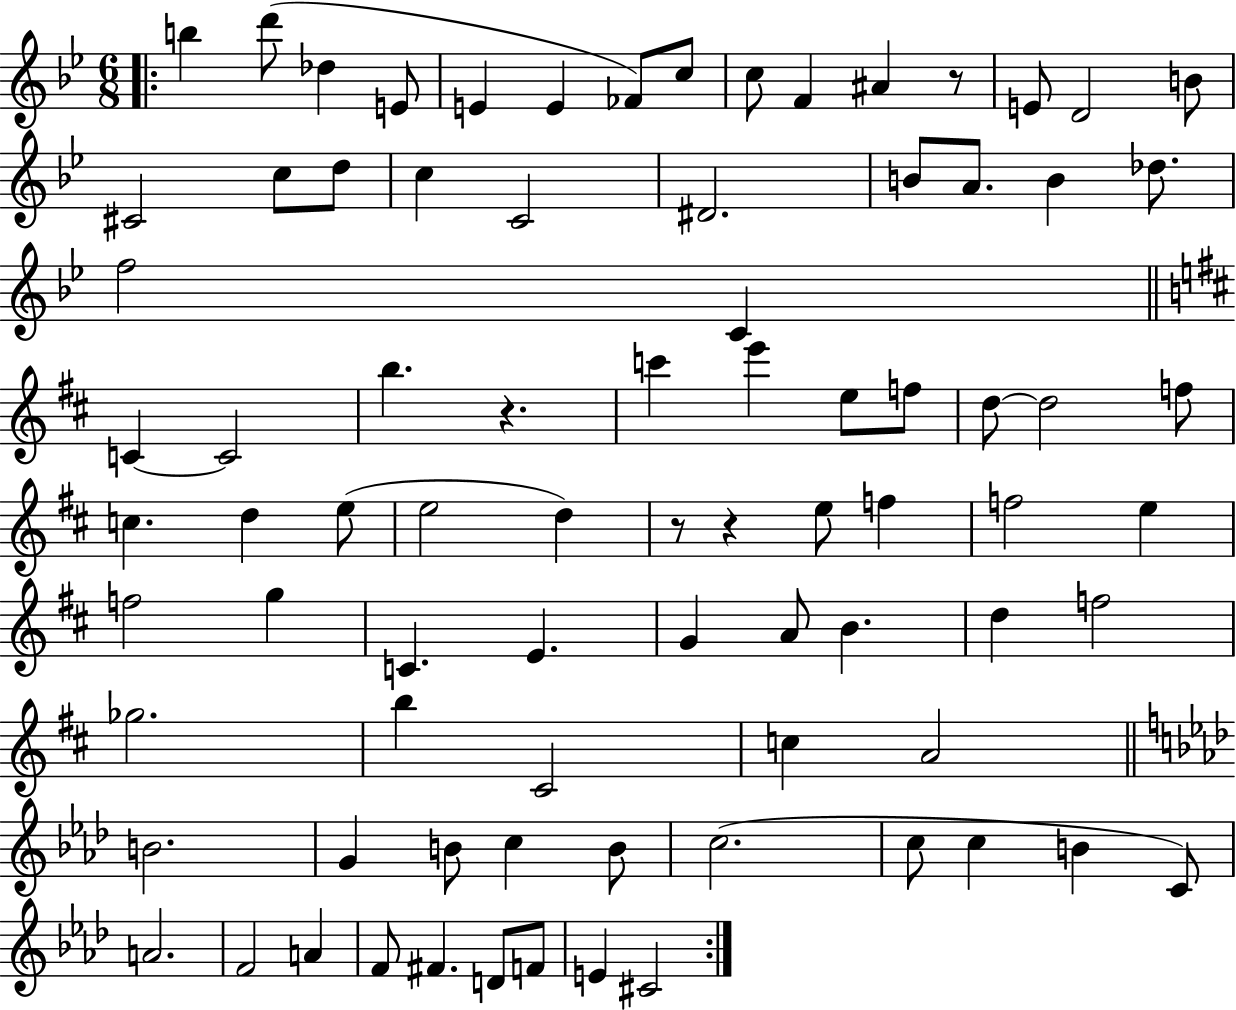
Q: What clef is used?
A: treble